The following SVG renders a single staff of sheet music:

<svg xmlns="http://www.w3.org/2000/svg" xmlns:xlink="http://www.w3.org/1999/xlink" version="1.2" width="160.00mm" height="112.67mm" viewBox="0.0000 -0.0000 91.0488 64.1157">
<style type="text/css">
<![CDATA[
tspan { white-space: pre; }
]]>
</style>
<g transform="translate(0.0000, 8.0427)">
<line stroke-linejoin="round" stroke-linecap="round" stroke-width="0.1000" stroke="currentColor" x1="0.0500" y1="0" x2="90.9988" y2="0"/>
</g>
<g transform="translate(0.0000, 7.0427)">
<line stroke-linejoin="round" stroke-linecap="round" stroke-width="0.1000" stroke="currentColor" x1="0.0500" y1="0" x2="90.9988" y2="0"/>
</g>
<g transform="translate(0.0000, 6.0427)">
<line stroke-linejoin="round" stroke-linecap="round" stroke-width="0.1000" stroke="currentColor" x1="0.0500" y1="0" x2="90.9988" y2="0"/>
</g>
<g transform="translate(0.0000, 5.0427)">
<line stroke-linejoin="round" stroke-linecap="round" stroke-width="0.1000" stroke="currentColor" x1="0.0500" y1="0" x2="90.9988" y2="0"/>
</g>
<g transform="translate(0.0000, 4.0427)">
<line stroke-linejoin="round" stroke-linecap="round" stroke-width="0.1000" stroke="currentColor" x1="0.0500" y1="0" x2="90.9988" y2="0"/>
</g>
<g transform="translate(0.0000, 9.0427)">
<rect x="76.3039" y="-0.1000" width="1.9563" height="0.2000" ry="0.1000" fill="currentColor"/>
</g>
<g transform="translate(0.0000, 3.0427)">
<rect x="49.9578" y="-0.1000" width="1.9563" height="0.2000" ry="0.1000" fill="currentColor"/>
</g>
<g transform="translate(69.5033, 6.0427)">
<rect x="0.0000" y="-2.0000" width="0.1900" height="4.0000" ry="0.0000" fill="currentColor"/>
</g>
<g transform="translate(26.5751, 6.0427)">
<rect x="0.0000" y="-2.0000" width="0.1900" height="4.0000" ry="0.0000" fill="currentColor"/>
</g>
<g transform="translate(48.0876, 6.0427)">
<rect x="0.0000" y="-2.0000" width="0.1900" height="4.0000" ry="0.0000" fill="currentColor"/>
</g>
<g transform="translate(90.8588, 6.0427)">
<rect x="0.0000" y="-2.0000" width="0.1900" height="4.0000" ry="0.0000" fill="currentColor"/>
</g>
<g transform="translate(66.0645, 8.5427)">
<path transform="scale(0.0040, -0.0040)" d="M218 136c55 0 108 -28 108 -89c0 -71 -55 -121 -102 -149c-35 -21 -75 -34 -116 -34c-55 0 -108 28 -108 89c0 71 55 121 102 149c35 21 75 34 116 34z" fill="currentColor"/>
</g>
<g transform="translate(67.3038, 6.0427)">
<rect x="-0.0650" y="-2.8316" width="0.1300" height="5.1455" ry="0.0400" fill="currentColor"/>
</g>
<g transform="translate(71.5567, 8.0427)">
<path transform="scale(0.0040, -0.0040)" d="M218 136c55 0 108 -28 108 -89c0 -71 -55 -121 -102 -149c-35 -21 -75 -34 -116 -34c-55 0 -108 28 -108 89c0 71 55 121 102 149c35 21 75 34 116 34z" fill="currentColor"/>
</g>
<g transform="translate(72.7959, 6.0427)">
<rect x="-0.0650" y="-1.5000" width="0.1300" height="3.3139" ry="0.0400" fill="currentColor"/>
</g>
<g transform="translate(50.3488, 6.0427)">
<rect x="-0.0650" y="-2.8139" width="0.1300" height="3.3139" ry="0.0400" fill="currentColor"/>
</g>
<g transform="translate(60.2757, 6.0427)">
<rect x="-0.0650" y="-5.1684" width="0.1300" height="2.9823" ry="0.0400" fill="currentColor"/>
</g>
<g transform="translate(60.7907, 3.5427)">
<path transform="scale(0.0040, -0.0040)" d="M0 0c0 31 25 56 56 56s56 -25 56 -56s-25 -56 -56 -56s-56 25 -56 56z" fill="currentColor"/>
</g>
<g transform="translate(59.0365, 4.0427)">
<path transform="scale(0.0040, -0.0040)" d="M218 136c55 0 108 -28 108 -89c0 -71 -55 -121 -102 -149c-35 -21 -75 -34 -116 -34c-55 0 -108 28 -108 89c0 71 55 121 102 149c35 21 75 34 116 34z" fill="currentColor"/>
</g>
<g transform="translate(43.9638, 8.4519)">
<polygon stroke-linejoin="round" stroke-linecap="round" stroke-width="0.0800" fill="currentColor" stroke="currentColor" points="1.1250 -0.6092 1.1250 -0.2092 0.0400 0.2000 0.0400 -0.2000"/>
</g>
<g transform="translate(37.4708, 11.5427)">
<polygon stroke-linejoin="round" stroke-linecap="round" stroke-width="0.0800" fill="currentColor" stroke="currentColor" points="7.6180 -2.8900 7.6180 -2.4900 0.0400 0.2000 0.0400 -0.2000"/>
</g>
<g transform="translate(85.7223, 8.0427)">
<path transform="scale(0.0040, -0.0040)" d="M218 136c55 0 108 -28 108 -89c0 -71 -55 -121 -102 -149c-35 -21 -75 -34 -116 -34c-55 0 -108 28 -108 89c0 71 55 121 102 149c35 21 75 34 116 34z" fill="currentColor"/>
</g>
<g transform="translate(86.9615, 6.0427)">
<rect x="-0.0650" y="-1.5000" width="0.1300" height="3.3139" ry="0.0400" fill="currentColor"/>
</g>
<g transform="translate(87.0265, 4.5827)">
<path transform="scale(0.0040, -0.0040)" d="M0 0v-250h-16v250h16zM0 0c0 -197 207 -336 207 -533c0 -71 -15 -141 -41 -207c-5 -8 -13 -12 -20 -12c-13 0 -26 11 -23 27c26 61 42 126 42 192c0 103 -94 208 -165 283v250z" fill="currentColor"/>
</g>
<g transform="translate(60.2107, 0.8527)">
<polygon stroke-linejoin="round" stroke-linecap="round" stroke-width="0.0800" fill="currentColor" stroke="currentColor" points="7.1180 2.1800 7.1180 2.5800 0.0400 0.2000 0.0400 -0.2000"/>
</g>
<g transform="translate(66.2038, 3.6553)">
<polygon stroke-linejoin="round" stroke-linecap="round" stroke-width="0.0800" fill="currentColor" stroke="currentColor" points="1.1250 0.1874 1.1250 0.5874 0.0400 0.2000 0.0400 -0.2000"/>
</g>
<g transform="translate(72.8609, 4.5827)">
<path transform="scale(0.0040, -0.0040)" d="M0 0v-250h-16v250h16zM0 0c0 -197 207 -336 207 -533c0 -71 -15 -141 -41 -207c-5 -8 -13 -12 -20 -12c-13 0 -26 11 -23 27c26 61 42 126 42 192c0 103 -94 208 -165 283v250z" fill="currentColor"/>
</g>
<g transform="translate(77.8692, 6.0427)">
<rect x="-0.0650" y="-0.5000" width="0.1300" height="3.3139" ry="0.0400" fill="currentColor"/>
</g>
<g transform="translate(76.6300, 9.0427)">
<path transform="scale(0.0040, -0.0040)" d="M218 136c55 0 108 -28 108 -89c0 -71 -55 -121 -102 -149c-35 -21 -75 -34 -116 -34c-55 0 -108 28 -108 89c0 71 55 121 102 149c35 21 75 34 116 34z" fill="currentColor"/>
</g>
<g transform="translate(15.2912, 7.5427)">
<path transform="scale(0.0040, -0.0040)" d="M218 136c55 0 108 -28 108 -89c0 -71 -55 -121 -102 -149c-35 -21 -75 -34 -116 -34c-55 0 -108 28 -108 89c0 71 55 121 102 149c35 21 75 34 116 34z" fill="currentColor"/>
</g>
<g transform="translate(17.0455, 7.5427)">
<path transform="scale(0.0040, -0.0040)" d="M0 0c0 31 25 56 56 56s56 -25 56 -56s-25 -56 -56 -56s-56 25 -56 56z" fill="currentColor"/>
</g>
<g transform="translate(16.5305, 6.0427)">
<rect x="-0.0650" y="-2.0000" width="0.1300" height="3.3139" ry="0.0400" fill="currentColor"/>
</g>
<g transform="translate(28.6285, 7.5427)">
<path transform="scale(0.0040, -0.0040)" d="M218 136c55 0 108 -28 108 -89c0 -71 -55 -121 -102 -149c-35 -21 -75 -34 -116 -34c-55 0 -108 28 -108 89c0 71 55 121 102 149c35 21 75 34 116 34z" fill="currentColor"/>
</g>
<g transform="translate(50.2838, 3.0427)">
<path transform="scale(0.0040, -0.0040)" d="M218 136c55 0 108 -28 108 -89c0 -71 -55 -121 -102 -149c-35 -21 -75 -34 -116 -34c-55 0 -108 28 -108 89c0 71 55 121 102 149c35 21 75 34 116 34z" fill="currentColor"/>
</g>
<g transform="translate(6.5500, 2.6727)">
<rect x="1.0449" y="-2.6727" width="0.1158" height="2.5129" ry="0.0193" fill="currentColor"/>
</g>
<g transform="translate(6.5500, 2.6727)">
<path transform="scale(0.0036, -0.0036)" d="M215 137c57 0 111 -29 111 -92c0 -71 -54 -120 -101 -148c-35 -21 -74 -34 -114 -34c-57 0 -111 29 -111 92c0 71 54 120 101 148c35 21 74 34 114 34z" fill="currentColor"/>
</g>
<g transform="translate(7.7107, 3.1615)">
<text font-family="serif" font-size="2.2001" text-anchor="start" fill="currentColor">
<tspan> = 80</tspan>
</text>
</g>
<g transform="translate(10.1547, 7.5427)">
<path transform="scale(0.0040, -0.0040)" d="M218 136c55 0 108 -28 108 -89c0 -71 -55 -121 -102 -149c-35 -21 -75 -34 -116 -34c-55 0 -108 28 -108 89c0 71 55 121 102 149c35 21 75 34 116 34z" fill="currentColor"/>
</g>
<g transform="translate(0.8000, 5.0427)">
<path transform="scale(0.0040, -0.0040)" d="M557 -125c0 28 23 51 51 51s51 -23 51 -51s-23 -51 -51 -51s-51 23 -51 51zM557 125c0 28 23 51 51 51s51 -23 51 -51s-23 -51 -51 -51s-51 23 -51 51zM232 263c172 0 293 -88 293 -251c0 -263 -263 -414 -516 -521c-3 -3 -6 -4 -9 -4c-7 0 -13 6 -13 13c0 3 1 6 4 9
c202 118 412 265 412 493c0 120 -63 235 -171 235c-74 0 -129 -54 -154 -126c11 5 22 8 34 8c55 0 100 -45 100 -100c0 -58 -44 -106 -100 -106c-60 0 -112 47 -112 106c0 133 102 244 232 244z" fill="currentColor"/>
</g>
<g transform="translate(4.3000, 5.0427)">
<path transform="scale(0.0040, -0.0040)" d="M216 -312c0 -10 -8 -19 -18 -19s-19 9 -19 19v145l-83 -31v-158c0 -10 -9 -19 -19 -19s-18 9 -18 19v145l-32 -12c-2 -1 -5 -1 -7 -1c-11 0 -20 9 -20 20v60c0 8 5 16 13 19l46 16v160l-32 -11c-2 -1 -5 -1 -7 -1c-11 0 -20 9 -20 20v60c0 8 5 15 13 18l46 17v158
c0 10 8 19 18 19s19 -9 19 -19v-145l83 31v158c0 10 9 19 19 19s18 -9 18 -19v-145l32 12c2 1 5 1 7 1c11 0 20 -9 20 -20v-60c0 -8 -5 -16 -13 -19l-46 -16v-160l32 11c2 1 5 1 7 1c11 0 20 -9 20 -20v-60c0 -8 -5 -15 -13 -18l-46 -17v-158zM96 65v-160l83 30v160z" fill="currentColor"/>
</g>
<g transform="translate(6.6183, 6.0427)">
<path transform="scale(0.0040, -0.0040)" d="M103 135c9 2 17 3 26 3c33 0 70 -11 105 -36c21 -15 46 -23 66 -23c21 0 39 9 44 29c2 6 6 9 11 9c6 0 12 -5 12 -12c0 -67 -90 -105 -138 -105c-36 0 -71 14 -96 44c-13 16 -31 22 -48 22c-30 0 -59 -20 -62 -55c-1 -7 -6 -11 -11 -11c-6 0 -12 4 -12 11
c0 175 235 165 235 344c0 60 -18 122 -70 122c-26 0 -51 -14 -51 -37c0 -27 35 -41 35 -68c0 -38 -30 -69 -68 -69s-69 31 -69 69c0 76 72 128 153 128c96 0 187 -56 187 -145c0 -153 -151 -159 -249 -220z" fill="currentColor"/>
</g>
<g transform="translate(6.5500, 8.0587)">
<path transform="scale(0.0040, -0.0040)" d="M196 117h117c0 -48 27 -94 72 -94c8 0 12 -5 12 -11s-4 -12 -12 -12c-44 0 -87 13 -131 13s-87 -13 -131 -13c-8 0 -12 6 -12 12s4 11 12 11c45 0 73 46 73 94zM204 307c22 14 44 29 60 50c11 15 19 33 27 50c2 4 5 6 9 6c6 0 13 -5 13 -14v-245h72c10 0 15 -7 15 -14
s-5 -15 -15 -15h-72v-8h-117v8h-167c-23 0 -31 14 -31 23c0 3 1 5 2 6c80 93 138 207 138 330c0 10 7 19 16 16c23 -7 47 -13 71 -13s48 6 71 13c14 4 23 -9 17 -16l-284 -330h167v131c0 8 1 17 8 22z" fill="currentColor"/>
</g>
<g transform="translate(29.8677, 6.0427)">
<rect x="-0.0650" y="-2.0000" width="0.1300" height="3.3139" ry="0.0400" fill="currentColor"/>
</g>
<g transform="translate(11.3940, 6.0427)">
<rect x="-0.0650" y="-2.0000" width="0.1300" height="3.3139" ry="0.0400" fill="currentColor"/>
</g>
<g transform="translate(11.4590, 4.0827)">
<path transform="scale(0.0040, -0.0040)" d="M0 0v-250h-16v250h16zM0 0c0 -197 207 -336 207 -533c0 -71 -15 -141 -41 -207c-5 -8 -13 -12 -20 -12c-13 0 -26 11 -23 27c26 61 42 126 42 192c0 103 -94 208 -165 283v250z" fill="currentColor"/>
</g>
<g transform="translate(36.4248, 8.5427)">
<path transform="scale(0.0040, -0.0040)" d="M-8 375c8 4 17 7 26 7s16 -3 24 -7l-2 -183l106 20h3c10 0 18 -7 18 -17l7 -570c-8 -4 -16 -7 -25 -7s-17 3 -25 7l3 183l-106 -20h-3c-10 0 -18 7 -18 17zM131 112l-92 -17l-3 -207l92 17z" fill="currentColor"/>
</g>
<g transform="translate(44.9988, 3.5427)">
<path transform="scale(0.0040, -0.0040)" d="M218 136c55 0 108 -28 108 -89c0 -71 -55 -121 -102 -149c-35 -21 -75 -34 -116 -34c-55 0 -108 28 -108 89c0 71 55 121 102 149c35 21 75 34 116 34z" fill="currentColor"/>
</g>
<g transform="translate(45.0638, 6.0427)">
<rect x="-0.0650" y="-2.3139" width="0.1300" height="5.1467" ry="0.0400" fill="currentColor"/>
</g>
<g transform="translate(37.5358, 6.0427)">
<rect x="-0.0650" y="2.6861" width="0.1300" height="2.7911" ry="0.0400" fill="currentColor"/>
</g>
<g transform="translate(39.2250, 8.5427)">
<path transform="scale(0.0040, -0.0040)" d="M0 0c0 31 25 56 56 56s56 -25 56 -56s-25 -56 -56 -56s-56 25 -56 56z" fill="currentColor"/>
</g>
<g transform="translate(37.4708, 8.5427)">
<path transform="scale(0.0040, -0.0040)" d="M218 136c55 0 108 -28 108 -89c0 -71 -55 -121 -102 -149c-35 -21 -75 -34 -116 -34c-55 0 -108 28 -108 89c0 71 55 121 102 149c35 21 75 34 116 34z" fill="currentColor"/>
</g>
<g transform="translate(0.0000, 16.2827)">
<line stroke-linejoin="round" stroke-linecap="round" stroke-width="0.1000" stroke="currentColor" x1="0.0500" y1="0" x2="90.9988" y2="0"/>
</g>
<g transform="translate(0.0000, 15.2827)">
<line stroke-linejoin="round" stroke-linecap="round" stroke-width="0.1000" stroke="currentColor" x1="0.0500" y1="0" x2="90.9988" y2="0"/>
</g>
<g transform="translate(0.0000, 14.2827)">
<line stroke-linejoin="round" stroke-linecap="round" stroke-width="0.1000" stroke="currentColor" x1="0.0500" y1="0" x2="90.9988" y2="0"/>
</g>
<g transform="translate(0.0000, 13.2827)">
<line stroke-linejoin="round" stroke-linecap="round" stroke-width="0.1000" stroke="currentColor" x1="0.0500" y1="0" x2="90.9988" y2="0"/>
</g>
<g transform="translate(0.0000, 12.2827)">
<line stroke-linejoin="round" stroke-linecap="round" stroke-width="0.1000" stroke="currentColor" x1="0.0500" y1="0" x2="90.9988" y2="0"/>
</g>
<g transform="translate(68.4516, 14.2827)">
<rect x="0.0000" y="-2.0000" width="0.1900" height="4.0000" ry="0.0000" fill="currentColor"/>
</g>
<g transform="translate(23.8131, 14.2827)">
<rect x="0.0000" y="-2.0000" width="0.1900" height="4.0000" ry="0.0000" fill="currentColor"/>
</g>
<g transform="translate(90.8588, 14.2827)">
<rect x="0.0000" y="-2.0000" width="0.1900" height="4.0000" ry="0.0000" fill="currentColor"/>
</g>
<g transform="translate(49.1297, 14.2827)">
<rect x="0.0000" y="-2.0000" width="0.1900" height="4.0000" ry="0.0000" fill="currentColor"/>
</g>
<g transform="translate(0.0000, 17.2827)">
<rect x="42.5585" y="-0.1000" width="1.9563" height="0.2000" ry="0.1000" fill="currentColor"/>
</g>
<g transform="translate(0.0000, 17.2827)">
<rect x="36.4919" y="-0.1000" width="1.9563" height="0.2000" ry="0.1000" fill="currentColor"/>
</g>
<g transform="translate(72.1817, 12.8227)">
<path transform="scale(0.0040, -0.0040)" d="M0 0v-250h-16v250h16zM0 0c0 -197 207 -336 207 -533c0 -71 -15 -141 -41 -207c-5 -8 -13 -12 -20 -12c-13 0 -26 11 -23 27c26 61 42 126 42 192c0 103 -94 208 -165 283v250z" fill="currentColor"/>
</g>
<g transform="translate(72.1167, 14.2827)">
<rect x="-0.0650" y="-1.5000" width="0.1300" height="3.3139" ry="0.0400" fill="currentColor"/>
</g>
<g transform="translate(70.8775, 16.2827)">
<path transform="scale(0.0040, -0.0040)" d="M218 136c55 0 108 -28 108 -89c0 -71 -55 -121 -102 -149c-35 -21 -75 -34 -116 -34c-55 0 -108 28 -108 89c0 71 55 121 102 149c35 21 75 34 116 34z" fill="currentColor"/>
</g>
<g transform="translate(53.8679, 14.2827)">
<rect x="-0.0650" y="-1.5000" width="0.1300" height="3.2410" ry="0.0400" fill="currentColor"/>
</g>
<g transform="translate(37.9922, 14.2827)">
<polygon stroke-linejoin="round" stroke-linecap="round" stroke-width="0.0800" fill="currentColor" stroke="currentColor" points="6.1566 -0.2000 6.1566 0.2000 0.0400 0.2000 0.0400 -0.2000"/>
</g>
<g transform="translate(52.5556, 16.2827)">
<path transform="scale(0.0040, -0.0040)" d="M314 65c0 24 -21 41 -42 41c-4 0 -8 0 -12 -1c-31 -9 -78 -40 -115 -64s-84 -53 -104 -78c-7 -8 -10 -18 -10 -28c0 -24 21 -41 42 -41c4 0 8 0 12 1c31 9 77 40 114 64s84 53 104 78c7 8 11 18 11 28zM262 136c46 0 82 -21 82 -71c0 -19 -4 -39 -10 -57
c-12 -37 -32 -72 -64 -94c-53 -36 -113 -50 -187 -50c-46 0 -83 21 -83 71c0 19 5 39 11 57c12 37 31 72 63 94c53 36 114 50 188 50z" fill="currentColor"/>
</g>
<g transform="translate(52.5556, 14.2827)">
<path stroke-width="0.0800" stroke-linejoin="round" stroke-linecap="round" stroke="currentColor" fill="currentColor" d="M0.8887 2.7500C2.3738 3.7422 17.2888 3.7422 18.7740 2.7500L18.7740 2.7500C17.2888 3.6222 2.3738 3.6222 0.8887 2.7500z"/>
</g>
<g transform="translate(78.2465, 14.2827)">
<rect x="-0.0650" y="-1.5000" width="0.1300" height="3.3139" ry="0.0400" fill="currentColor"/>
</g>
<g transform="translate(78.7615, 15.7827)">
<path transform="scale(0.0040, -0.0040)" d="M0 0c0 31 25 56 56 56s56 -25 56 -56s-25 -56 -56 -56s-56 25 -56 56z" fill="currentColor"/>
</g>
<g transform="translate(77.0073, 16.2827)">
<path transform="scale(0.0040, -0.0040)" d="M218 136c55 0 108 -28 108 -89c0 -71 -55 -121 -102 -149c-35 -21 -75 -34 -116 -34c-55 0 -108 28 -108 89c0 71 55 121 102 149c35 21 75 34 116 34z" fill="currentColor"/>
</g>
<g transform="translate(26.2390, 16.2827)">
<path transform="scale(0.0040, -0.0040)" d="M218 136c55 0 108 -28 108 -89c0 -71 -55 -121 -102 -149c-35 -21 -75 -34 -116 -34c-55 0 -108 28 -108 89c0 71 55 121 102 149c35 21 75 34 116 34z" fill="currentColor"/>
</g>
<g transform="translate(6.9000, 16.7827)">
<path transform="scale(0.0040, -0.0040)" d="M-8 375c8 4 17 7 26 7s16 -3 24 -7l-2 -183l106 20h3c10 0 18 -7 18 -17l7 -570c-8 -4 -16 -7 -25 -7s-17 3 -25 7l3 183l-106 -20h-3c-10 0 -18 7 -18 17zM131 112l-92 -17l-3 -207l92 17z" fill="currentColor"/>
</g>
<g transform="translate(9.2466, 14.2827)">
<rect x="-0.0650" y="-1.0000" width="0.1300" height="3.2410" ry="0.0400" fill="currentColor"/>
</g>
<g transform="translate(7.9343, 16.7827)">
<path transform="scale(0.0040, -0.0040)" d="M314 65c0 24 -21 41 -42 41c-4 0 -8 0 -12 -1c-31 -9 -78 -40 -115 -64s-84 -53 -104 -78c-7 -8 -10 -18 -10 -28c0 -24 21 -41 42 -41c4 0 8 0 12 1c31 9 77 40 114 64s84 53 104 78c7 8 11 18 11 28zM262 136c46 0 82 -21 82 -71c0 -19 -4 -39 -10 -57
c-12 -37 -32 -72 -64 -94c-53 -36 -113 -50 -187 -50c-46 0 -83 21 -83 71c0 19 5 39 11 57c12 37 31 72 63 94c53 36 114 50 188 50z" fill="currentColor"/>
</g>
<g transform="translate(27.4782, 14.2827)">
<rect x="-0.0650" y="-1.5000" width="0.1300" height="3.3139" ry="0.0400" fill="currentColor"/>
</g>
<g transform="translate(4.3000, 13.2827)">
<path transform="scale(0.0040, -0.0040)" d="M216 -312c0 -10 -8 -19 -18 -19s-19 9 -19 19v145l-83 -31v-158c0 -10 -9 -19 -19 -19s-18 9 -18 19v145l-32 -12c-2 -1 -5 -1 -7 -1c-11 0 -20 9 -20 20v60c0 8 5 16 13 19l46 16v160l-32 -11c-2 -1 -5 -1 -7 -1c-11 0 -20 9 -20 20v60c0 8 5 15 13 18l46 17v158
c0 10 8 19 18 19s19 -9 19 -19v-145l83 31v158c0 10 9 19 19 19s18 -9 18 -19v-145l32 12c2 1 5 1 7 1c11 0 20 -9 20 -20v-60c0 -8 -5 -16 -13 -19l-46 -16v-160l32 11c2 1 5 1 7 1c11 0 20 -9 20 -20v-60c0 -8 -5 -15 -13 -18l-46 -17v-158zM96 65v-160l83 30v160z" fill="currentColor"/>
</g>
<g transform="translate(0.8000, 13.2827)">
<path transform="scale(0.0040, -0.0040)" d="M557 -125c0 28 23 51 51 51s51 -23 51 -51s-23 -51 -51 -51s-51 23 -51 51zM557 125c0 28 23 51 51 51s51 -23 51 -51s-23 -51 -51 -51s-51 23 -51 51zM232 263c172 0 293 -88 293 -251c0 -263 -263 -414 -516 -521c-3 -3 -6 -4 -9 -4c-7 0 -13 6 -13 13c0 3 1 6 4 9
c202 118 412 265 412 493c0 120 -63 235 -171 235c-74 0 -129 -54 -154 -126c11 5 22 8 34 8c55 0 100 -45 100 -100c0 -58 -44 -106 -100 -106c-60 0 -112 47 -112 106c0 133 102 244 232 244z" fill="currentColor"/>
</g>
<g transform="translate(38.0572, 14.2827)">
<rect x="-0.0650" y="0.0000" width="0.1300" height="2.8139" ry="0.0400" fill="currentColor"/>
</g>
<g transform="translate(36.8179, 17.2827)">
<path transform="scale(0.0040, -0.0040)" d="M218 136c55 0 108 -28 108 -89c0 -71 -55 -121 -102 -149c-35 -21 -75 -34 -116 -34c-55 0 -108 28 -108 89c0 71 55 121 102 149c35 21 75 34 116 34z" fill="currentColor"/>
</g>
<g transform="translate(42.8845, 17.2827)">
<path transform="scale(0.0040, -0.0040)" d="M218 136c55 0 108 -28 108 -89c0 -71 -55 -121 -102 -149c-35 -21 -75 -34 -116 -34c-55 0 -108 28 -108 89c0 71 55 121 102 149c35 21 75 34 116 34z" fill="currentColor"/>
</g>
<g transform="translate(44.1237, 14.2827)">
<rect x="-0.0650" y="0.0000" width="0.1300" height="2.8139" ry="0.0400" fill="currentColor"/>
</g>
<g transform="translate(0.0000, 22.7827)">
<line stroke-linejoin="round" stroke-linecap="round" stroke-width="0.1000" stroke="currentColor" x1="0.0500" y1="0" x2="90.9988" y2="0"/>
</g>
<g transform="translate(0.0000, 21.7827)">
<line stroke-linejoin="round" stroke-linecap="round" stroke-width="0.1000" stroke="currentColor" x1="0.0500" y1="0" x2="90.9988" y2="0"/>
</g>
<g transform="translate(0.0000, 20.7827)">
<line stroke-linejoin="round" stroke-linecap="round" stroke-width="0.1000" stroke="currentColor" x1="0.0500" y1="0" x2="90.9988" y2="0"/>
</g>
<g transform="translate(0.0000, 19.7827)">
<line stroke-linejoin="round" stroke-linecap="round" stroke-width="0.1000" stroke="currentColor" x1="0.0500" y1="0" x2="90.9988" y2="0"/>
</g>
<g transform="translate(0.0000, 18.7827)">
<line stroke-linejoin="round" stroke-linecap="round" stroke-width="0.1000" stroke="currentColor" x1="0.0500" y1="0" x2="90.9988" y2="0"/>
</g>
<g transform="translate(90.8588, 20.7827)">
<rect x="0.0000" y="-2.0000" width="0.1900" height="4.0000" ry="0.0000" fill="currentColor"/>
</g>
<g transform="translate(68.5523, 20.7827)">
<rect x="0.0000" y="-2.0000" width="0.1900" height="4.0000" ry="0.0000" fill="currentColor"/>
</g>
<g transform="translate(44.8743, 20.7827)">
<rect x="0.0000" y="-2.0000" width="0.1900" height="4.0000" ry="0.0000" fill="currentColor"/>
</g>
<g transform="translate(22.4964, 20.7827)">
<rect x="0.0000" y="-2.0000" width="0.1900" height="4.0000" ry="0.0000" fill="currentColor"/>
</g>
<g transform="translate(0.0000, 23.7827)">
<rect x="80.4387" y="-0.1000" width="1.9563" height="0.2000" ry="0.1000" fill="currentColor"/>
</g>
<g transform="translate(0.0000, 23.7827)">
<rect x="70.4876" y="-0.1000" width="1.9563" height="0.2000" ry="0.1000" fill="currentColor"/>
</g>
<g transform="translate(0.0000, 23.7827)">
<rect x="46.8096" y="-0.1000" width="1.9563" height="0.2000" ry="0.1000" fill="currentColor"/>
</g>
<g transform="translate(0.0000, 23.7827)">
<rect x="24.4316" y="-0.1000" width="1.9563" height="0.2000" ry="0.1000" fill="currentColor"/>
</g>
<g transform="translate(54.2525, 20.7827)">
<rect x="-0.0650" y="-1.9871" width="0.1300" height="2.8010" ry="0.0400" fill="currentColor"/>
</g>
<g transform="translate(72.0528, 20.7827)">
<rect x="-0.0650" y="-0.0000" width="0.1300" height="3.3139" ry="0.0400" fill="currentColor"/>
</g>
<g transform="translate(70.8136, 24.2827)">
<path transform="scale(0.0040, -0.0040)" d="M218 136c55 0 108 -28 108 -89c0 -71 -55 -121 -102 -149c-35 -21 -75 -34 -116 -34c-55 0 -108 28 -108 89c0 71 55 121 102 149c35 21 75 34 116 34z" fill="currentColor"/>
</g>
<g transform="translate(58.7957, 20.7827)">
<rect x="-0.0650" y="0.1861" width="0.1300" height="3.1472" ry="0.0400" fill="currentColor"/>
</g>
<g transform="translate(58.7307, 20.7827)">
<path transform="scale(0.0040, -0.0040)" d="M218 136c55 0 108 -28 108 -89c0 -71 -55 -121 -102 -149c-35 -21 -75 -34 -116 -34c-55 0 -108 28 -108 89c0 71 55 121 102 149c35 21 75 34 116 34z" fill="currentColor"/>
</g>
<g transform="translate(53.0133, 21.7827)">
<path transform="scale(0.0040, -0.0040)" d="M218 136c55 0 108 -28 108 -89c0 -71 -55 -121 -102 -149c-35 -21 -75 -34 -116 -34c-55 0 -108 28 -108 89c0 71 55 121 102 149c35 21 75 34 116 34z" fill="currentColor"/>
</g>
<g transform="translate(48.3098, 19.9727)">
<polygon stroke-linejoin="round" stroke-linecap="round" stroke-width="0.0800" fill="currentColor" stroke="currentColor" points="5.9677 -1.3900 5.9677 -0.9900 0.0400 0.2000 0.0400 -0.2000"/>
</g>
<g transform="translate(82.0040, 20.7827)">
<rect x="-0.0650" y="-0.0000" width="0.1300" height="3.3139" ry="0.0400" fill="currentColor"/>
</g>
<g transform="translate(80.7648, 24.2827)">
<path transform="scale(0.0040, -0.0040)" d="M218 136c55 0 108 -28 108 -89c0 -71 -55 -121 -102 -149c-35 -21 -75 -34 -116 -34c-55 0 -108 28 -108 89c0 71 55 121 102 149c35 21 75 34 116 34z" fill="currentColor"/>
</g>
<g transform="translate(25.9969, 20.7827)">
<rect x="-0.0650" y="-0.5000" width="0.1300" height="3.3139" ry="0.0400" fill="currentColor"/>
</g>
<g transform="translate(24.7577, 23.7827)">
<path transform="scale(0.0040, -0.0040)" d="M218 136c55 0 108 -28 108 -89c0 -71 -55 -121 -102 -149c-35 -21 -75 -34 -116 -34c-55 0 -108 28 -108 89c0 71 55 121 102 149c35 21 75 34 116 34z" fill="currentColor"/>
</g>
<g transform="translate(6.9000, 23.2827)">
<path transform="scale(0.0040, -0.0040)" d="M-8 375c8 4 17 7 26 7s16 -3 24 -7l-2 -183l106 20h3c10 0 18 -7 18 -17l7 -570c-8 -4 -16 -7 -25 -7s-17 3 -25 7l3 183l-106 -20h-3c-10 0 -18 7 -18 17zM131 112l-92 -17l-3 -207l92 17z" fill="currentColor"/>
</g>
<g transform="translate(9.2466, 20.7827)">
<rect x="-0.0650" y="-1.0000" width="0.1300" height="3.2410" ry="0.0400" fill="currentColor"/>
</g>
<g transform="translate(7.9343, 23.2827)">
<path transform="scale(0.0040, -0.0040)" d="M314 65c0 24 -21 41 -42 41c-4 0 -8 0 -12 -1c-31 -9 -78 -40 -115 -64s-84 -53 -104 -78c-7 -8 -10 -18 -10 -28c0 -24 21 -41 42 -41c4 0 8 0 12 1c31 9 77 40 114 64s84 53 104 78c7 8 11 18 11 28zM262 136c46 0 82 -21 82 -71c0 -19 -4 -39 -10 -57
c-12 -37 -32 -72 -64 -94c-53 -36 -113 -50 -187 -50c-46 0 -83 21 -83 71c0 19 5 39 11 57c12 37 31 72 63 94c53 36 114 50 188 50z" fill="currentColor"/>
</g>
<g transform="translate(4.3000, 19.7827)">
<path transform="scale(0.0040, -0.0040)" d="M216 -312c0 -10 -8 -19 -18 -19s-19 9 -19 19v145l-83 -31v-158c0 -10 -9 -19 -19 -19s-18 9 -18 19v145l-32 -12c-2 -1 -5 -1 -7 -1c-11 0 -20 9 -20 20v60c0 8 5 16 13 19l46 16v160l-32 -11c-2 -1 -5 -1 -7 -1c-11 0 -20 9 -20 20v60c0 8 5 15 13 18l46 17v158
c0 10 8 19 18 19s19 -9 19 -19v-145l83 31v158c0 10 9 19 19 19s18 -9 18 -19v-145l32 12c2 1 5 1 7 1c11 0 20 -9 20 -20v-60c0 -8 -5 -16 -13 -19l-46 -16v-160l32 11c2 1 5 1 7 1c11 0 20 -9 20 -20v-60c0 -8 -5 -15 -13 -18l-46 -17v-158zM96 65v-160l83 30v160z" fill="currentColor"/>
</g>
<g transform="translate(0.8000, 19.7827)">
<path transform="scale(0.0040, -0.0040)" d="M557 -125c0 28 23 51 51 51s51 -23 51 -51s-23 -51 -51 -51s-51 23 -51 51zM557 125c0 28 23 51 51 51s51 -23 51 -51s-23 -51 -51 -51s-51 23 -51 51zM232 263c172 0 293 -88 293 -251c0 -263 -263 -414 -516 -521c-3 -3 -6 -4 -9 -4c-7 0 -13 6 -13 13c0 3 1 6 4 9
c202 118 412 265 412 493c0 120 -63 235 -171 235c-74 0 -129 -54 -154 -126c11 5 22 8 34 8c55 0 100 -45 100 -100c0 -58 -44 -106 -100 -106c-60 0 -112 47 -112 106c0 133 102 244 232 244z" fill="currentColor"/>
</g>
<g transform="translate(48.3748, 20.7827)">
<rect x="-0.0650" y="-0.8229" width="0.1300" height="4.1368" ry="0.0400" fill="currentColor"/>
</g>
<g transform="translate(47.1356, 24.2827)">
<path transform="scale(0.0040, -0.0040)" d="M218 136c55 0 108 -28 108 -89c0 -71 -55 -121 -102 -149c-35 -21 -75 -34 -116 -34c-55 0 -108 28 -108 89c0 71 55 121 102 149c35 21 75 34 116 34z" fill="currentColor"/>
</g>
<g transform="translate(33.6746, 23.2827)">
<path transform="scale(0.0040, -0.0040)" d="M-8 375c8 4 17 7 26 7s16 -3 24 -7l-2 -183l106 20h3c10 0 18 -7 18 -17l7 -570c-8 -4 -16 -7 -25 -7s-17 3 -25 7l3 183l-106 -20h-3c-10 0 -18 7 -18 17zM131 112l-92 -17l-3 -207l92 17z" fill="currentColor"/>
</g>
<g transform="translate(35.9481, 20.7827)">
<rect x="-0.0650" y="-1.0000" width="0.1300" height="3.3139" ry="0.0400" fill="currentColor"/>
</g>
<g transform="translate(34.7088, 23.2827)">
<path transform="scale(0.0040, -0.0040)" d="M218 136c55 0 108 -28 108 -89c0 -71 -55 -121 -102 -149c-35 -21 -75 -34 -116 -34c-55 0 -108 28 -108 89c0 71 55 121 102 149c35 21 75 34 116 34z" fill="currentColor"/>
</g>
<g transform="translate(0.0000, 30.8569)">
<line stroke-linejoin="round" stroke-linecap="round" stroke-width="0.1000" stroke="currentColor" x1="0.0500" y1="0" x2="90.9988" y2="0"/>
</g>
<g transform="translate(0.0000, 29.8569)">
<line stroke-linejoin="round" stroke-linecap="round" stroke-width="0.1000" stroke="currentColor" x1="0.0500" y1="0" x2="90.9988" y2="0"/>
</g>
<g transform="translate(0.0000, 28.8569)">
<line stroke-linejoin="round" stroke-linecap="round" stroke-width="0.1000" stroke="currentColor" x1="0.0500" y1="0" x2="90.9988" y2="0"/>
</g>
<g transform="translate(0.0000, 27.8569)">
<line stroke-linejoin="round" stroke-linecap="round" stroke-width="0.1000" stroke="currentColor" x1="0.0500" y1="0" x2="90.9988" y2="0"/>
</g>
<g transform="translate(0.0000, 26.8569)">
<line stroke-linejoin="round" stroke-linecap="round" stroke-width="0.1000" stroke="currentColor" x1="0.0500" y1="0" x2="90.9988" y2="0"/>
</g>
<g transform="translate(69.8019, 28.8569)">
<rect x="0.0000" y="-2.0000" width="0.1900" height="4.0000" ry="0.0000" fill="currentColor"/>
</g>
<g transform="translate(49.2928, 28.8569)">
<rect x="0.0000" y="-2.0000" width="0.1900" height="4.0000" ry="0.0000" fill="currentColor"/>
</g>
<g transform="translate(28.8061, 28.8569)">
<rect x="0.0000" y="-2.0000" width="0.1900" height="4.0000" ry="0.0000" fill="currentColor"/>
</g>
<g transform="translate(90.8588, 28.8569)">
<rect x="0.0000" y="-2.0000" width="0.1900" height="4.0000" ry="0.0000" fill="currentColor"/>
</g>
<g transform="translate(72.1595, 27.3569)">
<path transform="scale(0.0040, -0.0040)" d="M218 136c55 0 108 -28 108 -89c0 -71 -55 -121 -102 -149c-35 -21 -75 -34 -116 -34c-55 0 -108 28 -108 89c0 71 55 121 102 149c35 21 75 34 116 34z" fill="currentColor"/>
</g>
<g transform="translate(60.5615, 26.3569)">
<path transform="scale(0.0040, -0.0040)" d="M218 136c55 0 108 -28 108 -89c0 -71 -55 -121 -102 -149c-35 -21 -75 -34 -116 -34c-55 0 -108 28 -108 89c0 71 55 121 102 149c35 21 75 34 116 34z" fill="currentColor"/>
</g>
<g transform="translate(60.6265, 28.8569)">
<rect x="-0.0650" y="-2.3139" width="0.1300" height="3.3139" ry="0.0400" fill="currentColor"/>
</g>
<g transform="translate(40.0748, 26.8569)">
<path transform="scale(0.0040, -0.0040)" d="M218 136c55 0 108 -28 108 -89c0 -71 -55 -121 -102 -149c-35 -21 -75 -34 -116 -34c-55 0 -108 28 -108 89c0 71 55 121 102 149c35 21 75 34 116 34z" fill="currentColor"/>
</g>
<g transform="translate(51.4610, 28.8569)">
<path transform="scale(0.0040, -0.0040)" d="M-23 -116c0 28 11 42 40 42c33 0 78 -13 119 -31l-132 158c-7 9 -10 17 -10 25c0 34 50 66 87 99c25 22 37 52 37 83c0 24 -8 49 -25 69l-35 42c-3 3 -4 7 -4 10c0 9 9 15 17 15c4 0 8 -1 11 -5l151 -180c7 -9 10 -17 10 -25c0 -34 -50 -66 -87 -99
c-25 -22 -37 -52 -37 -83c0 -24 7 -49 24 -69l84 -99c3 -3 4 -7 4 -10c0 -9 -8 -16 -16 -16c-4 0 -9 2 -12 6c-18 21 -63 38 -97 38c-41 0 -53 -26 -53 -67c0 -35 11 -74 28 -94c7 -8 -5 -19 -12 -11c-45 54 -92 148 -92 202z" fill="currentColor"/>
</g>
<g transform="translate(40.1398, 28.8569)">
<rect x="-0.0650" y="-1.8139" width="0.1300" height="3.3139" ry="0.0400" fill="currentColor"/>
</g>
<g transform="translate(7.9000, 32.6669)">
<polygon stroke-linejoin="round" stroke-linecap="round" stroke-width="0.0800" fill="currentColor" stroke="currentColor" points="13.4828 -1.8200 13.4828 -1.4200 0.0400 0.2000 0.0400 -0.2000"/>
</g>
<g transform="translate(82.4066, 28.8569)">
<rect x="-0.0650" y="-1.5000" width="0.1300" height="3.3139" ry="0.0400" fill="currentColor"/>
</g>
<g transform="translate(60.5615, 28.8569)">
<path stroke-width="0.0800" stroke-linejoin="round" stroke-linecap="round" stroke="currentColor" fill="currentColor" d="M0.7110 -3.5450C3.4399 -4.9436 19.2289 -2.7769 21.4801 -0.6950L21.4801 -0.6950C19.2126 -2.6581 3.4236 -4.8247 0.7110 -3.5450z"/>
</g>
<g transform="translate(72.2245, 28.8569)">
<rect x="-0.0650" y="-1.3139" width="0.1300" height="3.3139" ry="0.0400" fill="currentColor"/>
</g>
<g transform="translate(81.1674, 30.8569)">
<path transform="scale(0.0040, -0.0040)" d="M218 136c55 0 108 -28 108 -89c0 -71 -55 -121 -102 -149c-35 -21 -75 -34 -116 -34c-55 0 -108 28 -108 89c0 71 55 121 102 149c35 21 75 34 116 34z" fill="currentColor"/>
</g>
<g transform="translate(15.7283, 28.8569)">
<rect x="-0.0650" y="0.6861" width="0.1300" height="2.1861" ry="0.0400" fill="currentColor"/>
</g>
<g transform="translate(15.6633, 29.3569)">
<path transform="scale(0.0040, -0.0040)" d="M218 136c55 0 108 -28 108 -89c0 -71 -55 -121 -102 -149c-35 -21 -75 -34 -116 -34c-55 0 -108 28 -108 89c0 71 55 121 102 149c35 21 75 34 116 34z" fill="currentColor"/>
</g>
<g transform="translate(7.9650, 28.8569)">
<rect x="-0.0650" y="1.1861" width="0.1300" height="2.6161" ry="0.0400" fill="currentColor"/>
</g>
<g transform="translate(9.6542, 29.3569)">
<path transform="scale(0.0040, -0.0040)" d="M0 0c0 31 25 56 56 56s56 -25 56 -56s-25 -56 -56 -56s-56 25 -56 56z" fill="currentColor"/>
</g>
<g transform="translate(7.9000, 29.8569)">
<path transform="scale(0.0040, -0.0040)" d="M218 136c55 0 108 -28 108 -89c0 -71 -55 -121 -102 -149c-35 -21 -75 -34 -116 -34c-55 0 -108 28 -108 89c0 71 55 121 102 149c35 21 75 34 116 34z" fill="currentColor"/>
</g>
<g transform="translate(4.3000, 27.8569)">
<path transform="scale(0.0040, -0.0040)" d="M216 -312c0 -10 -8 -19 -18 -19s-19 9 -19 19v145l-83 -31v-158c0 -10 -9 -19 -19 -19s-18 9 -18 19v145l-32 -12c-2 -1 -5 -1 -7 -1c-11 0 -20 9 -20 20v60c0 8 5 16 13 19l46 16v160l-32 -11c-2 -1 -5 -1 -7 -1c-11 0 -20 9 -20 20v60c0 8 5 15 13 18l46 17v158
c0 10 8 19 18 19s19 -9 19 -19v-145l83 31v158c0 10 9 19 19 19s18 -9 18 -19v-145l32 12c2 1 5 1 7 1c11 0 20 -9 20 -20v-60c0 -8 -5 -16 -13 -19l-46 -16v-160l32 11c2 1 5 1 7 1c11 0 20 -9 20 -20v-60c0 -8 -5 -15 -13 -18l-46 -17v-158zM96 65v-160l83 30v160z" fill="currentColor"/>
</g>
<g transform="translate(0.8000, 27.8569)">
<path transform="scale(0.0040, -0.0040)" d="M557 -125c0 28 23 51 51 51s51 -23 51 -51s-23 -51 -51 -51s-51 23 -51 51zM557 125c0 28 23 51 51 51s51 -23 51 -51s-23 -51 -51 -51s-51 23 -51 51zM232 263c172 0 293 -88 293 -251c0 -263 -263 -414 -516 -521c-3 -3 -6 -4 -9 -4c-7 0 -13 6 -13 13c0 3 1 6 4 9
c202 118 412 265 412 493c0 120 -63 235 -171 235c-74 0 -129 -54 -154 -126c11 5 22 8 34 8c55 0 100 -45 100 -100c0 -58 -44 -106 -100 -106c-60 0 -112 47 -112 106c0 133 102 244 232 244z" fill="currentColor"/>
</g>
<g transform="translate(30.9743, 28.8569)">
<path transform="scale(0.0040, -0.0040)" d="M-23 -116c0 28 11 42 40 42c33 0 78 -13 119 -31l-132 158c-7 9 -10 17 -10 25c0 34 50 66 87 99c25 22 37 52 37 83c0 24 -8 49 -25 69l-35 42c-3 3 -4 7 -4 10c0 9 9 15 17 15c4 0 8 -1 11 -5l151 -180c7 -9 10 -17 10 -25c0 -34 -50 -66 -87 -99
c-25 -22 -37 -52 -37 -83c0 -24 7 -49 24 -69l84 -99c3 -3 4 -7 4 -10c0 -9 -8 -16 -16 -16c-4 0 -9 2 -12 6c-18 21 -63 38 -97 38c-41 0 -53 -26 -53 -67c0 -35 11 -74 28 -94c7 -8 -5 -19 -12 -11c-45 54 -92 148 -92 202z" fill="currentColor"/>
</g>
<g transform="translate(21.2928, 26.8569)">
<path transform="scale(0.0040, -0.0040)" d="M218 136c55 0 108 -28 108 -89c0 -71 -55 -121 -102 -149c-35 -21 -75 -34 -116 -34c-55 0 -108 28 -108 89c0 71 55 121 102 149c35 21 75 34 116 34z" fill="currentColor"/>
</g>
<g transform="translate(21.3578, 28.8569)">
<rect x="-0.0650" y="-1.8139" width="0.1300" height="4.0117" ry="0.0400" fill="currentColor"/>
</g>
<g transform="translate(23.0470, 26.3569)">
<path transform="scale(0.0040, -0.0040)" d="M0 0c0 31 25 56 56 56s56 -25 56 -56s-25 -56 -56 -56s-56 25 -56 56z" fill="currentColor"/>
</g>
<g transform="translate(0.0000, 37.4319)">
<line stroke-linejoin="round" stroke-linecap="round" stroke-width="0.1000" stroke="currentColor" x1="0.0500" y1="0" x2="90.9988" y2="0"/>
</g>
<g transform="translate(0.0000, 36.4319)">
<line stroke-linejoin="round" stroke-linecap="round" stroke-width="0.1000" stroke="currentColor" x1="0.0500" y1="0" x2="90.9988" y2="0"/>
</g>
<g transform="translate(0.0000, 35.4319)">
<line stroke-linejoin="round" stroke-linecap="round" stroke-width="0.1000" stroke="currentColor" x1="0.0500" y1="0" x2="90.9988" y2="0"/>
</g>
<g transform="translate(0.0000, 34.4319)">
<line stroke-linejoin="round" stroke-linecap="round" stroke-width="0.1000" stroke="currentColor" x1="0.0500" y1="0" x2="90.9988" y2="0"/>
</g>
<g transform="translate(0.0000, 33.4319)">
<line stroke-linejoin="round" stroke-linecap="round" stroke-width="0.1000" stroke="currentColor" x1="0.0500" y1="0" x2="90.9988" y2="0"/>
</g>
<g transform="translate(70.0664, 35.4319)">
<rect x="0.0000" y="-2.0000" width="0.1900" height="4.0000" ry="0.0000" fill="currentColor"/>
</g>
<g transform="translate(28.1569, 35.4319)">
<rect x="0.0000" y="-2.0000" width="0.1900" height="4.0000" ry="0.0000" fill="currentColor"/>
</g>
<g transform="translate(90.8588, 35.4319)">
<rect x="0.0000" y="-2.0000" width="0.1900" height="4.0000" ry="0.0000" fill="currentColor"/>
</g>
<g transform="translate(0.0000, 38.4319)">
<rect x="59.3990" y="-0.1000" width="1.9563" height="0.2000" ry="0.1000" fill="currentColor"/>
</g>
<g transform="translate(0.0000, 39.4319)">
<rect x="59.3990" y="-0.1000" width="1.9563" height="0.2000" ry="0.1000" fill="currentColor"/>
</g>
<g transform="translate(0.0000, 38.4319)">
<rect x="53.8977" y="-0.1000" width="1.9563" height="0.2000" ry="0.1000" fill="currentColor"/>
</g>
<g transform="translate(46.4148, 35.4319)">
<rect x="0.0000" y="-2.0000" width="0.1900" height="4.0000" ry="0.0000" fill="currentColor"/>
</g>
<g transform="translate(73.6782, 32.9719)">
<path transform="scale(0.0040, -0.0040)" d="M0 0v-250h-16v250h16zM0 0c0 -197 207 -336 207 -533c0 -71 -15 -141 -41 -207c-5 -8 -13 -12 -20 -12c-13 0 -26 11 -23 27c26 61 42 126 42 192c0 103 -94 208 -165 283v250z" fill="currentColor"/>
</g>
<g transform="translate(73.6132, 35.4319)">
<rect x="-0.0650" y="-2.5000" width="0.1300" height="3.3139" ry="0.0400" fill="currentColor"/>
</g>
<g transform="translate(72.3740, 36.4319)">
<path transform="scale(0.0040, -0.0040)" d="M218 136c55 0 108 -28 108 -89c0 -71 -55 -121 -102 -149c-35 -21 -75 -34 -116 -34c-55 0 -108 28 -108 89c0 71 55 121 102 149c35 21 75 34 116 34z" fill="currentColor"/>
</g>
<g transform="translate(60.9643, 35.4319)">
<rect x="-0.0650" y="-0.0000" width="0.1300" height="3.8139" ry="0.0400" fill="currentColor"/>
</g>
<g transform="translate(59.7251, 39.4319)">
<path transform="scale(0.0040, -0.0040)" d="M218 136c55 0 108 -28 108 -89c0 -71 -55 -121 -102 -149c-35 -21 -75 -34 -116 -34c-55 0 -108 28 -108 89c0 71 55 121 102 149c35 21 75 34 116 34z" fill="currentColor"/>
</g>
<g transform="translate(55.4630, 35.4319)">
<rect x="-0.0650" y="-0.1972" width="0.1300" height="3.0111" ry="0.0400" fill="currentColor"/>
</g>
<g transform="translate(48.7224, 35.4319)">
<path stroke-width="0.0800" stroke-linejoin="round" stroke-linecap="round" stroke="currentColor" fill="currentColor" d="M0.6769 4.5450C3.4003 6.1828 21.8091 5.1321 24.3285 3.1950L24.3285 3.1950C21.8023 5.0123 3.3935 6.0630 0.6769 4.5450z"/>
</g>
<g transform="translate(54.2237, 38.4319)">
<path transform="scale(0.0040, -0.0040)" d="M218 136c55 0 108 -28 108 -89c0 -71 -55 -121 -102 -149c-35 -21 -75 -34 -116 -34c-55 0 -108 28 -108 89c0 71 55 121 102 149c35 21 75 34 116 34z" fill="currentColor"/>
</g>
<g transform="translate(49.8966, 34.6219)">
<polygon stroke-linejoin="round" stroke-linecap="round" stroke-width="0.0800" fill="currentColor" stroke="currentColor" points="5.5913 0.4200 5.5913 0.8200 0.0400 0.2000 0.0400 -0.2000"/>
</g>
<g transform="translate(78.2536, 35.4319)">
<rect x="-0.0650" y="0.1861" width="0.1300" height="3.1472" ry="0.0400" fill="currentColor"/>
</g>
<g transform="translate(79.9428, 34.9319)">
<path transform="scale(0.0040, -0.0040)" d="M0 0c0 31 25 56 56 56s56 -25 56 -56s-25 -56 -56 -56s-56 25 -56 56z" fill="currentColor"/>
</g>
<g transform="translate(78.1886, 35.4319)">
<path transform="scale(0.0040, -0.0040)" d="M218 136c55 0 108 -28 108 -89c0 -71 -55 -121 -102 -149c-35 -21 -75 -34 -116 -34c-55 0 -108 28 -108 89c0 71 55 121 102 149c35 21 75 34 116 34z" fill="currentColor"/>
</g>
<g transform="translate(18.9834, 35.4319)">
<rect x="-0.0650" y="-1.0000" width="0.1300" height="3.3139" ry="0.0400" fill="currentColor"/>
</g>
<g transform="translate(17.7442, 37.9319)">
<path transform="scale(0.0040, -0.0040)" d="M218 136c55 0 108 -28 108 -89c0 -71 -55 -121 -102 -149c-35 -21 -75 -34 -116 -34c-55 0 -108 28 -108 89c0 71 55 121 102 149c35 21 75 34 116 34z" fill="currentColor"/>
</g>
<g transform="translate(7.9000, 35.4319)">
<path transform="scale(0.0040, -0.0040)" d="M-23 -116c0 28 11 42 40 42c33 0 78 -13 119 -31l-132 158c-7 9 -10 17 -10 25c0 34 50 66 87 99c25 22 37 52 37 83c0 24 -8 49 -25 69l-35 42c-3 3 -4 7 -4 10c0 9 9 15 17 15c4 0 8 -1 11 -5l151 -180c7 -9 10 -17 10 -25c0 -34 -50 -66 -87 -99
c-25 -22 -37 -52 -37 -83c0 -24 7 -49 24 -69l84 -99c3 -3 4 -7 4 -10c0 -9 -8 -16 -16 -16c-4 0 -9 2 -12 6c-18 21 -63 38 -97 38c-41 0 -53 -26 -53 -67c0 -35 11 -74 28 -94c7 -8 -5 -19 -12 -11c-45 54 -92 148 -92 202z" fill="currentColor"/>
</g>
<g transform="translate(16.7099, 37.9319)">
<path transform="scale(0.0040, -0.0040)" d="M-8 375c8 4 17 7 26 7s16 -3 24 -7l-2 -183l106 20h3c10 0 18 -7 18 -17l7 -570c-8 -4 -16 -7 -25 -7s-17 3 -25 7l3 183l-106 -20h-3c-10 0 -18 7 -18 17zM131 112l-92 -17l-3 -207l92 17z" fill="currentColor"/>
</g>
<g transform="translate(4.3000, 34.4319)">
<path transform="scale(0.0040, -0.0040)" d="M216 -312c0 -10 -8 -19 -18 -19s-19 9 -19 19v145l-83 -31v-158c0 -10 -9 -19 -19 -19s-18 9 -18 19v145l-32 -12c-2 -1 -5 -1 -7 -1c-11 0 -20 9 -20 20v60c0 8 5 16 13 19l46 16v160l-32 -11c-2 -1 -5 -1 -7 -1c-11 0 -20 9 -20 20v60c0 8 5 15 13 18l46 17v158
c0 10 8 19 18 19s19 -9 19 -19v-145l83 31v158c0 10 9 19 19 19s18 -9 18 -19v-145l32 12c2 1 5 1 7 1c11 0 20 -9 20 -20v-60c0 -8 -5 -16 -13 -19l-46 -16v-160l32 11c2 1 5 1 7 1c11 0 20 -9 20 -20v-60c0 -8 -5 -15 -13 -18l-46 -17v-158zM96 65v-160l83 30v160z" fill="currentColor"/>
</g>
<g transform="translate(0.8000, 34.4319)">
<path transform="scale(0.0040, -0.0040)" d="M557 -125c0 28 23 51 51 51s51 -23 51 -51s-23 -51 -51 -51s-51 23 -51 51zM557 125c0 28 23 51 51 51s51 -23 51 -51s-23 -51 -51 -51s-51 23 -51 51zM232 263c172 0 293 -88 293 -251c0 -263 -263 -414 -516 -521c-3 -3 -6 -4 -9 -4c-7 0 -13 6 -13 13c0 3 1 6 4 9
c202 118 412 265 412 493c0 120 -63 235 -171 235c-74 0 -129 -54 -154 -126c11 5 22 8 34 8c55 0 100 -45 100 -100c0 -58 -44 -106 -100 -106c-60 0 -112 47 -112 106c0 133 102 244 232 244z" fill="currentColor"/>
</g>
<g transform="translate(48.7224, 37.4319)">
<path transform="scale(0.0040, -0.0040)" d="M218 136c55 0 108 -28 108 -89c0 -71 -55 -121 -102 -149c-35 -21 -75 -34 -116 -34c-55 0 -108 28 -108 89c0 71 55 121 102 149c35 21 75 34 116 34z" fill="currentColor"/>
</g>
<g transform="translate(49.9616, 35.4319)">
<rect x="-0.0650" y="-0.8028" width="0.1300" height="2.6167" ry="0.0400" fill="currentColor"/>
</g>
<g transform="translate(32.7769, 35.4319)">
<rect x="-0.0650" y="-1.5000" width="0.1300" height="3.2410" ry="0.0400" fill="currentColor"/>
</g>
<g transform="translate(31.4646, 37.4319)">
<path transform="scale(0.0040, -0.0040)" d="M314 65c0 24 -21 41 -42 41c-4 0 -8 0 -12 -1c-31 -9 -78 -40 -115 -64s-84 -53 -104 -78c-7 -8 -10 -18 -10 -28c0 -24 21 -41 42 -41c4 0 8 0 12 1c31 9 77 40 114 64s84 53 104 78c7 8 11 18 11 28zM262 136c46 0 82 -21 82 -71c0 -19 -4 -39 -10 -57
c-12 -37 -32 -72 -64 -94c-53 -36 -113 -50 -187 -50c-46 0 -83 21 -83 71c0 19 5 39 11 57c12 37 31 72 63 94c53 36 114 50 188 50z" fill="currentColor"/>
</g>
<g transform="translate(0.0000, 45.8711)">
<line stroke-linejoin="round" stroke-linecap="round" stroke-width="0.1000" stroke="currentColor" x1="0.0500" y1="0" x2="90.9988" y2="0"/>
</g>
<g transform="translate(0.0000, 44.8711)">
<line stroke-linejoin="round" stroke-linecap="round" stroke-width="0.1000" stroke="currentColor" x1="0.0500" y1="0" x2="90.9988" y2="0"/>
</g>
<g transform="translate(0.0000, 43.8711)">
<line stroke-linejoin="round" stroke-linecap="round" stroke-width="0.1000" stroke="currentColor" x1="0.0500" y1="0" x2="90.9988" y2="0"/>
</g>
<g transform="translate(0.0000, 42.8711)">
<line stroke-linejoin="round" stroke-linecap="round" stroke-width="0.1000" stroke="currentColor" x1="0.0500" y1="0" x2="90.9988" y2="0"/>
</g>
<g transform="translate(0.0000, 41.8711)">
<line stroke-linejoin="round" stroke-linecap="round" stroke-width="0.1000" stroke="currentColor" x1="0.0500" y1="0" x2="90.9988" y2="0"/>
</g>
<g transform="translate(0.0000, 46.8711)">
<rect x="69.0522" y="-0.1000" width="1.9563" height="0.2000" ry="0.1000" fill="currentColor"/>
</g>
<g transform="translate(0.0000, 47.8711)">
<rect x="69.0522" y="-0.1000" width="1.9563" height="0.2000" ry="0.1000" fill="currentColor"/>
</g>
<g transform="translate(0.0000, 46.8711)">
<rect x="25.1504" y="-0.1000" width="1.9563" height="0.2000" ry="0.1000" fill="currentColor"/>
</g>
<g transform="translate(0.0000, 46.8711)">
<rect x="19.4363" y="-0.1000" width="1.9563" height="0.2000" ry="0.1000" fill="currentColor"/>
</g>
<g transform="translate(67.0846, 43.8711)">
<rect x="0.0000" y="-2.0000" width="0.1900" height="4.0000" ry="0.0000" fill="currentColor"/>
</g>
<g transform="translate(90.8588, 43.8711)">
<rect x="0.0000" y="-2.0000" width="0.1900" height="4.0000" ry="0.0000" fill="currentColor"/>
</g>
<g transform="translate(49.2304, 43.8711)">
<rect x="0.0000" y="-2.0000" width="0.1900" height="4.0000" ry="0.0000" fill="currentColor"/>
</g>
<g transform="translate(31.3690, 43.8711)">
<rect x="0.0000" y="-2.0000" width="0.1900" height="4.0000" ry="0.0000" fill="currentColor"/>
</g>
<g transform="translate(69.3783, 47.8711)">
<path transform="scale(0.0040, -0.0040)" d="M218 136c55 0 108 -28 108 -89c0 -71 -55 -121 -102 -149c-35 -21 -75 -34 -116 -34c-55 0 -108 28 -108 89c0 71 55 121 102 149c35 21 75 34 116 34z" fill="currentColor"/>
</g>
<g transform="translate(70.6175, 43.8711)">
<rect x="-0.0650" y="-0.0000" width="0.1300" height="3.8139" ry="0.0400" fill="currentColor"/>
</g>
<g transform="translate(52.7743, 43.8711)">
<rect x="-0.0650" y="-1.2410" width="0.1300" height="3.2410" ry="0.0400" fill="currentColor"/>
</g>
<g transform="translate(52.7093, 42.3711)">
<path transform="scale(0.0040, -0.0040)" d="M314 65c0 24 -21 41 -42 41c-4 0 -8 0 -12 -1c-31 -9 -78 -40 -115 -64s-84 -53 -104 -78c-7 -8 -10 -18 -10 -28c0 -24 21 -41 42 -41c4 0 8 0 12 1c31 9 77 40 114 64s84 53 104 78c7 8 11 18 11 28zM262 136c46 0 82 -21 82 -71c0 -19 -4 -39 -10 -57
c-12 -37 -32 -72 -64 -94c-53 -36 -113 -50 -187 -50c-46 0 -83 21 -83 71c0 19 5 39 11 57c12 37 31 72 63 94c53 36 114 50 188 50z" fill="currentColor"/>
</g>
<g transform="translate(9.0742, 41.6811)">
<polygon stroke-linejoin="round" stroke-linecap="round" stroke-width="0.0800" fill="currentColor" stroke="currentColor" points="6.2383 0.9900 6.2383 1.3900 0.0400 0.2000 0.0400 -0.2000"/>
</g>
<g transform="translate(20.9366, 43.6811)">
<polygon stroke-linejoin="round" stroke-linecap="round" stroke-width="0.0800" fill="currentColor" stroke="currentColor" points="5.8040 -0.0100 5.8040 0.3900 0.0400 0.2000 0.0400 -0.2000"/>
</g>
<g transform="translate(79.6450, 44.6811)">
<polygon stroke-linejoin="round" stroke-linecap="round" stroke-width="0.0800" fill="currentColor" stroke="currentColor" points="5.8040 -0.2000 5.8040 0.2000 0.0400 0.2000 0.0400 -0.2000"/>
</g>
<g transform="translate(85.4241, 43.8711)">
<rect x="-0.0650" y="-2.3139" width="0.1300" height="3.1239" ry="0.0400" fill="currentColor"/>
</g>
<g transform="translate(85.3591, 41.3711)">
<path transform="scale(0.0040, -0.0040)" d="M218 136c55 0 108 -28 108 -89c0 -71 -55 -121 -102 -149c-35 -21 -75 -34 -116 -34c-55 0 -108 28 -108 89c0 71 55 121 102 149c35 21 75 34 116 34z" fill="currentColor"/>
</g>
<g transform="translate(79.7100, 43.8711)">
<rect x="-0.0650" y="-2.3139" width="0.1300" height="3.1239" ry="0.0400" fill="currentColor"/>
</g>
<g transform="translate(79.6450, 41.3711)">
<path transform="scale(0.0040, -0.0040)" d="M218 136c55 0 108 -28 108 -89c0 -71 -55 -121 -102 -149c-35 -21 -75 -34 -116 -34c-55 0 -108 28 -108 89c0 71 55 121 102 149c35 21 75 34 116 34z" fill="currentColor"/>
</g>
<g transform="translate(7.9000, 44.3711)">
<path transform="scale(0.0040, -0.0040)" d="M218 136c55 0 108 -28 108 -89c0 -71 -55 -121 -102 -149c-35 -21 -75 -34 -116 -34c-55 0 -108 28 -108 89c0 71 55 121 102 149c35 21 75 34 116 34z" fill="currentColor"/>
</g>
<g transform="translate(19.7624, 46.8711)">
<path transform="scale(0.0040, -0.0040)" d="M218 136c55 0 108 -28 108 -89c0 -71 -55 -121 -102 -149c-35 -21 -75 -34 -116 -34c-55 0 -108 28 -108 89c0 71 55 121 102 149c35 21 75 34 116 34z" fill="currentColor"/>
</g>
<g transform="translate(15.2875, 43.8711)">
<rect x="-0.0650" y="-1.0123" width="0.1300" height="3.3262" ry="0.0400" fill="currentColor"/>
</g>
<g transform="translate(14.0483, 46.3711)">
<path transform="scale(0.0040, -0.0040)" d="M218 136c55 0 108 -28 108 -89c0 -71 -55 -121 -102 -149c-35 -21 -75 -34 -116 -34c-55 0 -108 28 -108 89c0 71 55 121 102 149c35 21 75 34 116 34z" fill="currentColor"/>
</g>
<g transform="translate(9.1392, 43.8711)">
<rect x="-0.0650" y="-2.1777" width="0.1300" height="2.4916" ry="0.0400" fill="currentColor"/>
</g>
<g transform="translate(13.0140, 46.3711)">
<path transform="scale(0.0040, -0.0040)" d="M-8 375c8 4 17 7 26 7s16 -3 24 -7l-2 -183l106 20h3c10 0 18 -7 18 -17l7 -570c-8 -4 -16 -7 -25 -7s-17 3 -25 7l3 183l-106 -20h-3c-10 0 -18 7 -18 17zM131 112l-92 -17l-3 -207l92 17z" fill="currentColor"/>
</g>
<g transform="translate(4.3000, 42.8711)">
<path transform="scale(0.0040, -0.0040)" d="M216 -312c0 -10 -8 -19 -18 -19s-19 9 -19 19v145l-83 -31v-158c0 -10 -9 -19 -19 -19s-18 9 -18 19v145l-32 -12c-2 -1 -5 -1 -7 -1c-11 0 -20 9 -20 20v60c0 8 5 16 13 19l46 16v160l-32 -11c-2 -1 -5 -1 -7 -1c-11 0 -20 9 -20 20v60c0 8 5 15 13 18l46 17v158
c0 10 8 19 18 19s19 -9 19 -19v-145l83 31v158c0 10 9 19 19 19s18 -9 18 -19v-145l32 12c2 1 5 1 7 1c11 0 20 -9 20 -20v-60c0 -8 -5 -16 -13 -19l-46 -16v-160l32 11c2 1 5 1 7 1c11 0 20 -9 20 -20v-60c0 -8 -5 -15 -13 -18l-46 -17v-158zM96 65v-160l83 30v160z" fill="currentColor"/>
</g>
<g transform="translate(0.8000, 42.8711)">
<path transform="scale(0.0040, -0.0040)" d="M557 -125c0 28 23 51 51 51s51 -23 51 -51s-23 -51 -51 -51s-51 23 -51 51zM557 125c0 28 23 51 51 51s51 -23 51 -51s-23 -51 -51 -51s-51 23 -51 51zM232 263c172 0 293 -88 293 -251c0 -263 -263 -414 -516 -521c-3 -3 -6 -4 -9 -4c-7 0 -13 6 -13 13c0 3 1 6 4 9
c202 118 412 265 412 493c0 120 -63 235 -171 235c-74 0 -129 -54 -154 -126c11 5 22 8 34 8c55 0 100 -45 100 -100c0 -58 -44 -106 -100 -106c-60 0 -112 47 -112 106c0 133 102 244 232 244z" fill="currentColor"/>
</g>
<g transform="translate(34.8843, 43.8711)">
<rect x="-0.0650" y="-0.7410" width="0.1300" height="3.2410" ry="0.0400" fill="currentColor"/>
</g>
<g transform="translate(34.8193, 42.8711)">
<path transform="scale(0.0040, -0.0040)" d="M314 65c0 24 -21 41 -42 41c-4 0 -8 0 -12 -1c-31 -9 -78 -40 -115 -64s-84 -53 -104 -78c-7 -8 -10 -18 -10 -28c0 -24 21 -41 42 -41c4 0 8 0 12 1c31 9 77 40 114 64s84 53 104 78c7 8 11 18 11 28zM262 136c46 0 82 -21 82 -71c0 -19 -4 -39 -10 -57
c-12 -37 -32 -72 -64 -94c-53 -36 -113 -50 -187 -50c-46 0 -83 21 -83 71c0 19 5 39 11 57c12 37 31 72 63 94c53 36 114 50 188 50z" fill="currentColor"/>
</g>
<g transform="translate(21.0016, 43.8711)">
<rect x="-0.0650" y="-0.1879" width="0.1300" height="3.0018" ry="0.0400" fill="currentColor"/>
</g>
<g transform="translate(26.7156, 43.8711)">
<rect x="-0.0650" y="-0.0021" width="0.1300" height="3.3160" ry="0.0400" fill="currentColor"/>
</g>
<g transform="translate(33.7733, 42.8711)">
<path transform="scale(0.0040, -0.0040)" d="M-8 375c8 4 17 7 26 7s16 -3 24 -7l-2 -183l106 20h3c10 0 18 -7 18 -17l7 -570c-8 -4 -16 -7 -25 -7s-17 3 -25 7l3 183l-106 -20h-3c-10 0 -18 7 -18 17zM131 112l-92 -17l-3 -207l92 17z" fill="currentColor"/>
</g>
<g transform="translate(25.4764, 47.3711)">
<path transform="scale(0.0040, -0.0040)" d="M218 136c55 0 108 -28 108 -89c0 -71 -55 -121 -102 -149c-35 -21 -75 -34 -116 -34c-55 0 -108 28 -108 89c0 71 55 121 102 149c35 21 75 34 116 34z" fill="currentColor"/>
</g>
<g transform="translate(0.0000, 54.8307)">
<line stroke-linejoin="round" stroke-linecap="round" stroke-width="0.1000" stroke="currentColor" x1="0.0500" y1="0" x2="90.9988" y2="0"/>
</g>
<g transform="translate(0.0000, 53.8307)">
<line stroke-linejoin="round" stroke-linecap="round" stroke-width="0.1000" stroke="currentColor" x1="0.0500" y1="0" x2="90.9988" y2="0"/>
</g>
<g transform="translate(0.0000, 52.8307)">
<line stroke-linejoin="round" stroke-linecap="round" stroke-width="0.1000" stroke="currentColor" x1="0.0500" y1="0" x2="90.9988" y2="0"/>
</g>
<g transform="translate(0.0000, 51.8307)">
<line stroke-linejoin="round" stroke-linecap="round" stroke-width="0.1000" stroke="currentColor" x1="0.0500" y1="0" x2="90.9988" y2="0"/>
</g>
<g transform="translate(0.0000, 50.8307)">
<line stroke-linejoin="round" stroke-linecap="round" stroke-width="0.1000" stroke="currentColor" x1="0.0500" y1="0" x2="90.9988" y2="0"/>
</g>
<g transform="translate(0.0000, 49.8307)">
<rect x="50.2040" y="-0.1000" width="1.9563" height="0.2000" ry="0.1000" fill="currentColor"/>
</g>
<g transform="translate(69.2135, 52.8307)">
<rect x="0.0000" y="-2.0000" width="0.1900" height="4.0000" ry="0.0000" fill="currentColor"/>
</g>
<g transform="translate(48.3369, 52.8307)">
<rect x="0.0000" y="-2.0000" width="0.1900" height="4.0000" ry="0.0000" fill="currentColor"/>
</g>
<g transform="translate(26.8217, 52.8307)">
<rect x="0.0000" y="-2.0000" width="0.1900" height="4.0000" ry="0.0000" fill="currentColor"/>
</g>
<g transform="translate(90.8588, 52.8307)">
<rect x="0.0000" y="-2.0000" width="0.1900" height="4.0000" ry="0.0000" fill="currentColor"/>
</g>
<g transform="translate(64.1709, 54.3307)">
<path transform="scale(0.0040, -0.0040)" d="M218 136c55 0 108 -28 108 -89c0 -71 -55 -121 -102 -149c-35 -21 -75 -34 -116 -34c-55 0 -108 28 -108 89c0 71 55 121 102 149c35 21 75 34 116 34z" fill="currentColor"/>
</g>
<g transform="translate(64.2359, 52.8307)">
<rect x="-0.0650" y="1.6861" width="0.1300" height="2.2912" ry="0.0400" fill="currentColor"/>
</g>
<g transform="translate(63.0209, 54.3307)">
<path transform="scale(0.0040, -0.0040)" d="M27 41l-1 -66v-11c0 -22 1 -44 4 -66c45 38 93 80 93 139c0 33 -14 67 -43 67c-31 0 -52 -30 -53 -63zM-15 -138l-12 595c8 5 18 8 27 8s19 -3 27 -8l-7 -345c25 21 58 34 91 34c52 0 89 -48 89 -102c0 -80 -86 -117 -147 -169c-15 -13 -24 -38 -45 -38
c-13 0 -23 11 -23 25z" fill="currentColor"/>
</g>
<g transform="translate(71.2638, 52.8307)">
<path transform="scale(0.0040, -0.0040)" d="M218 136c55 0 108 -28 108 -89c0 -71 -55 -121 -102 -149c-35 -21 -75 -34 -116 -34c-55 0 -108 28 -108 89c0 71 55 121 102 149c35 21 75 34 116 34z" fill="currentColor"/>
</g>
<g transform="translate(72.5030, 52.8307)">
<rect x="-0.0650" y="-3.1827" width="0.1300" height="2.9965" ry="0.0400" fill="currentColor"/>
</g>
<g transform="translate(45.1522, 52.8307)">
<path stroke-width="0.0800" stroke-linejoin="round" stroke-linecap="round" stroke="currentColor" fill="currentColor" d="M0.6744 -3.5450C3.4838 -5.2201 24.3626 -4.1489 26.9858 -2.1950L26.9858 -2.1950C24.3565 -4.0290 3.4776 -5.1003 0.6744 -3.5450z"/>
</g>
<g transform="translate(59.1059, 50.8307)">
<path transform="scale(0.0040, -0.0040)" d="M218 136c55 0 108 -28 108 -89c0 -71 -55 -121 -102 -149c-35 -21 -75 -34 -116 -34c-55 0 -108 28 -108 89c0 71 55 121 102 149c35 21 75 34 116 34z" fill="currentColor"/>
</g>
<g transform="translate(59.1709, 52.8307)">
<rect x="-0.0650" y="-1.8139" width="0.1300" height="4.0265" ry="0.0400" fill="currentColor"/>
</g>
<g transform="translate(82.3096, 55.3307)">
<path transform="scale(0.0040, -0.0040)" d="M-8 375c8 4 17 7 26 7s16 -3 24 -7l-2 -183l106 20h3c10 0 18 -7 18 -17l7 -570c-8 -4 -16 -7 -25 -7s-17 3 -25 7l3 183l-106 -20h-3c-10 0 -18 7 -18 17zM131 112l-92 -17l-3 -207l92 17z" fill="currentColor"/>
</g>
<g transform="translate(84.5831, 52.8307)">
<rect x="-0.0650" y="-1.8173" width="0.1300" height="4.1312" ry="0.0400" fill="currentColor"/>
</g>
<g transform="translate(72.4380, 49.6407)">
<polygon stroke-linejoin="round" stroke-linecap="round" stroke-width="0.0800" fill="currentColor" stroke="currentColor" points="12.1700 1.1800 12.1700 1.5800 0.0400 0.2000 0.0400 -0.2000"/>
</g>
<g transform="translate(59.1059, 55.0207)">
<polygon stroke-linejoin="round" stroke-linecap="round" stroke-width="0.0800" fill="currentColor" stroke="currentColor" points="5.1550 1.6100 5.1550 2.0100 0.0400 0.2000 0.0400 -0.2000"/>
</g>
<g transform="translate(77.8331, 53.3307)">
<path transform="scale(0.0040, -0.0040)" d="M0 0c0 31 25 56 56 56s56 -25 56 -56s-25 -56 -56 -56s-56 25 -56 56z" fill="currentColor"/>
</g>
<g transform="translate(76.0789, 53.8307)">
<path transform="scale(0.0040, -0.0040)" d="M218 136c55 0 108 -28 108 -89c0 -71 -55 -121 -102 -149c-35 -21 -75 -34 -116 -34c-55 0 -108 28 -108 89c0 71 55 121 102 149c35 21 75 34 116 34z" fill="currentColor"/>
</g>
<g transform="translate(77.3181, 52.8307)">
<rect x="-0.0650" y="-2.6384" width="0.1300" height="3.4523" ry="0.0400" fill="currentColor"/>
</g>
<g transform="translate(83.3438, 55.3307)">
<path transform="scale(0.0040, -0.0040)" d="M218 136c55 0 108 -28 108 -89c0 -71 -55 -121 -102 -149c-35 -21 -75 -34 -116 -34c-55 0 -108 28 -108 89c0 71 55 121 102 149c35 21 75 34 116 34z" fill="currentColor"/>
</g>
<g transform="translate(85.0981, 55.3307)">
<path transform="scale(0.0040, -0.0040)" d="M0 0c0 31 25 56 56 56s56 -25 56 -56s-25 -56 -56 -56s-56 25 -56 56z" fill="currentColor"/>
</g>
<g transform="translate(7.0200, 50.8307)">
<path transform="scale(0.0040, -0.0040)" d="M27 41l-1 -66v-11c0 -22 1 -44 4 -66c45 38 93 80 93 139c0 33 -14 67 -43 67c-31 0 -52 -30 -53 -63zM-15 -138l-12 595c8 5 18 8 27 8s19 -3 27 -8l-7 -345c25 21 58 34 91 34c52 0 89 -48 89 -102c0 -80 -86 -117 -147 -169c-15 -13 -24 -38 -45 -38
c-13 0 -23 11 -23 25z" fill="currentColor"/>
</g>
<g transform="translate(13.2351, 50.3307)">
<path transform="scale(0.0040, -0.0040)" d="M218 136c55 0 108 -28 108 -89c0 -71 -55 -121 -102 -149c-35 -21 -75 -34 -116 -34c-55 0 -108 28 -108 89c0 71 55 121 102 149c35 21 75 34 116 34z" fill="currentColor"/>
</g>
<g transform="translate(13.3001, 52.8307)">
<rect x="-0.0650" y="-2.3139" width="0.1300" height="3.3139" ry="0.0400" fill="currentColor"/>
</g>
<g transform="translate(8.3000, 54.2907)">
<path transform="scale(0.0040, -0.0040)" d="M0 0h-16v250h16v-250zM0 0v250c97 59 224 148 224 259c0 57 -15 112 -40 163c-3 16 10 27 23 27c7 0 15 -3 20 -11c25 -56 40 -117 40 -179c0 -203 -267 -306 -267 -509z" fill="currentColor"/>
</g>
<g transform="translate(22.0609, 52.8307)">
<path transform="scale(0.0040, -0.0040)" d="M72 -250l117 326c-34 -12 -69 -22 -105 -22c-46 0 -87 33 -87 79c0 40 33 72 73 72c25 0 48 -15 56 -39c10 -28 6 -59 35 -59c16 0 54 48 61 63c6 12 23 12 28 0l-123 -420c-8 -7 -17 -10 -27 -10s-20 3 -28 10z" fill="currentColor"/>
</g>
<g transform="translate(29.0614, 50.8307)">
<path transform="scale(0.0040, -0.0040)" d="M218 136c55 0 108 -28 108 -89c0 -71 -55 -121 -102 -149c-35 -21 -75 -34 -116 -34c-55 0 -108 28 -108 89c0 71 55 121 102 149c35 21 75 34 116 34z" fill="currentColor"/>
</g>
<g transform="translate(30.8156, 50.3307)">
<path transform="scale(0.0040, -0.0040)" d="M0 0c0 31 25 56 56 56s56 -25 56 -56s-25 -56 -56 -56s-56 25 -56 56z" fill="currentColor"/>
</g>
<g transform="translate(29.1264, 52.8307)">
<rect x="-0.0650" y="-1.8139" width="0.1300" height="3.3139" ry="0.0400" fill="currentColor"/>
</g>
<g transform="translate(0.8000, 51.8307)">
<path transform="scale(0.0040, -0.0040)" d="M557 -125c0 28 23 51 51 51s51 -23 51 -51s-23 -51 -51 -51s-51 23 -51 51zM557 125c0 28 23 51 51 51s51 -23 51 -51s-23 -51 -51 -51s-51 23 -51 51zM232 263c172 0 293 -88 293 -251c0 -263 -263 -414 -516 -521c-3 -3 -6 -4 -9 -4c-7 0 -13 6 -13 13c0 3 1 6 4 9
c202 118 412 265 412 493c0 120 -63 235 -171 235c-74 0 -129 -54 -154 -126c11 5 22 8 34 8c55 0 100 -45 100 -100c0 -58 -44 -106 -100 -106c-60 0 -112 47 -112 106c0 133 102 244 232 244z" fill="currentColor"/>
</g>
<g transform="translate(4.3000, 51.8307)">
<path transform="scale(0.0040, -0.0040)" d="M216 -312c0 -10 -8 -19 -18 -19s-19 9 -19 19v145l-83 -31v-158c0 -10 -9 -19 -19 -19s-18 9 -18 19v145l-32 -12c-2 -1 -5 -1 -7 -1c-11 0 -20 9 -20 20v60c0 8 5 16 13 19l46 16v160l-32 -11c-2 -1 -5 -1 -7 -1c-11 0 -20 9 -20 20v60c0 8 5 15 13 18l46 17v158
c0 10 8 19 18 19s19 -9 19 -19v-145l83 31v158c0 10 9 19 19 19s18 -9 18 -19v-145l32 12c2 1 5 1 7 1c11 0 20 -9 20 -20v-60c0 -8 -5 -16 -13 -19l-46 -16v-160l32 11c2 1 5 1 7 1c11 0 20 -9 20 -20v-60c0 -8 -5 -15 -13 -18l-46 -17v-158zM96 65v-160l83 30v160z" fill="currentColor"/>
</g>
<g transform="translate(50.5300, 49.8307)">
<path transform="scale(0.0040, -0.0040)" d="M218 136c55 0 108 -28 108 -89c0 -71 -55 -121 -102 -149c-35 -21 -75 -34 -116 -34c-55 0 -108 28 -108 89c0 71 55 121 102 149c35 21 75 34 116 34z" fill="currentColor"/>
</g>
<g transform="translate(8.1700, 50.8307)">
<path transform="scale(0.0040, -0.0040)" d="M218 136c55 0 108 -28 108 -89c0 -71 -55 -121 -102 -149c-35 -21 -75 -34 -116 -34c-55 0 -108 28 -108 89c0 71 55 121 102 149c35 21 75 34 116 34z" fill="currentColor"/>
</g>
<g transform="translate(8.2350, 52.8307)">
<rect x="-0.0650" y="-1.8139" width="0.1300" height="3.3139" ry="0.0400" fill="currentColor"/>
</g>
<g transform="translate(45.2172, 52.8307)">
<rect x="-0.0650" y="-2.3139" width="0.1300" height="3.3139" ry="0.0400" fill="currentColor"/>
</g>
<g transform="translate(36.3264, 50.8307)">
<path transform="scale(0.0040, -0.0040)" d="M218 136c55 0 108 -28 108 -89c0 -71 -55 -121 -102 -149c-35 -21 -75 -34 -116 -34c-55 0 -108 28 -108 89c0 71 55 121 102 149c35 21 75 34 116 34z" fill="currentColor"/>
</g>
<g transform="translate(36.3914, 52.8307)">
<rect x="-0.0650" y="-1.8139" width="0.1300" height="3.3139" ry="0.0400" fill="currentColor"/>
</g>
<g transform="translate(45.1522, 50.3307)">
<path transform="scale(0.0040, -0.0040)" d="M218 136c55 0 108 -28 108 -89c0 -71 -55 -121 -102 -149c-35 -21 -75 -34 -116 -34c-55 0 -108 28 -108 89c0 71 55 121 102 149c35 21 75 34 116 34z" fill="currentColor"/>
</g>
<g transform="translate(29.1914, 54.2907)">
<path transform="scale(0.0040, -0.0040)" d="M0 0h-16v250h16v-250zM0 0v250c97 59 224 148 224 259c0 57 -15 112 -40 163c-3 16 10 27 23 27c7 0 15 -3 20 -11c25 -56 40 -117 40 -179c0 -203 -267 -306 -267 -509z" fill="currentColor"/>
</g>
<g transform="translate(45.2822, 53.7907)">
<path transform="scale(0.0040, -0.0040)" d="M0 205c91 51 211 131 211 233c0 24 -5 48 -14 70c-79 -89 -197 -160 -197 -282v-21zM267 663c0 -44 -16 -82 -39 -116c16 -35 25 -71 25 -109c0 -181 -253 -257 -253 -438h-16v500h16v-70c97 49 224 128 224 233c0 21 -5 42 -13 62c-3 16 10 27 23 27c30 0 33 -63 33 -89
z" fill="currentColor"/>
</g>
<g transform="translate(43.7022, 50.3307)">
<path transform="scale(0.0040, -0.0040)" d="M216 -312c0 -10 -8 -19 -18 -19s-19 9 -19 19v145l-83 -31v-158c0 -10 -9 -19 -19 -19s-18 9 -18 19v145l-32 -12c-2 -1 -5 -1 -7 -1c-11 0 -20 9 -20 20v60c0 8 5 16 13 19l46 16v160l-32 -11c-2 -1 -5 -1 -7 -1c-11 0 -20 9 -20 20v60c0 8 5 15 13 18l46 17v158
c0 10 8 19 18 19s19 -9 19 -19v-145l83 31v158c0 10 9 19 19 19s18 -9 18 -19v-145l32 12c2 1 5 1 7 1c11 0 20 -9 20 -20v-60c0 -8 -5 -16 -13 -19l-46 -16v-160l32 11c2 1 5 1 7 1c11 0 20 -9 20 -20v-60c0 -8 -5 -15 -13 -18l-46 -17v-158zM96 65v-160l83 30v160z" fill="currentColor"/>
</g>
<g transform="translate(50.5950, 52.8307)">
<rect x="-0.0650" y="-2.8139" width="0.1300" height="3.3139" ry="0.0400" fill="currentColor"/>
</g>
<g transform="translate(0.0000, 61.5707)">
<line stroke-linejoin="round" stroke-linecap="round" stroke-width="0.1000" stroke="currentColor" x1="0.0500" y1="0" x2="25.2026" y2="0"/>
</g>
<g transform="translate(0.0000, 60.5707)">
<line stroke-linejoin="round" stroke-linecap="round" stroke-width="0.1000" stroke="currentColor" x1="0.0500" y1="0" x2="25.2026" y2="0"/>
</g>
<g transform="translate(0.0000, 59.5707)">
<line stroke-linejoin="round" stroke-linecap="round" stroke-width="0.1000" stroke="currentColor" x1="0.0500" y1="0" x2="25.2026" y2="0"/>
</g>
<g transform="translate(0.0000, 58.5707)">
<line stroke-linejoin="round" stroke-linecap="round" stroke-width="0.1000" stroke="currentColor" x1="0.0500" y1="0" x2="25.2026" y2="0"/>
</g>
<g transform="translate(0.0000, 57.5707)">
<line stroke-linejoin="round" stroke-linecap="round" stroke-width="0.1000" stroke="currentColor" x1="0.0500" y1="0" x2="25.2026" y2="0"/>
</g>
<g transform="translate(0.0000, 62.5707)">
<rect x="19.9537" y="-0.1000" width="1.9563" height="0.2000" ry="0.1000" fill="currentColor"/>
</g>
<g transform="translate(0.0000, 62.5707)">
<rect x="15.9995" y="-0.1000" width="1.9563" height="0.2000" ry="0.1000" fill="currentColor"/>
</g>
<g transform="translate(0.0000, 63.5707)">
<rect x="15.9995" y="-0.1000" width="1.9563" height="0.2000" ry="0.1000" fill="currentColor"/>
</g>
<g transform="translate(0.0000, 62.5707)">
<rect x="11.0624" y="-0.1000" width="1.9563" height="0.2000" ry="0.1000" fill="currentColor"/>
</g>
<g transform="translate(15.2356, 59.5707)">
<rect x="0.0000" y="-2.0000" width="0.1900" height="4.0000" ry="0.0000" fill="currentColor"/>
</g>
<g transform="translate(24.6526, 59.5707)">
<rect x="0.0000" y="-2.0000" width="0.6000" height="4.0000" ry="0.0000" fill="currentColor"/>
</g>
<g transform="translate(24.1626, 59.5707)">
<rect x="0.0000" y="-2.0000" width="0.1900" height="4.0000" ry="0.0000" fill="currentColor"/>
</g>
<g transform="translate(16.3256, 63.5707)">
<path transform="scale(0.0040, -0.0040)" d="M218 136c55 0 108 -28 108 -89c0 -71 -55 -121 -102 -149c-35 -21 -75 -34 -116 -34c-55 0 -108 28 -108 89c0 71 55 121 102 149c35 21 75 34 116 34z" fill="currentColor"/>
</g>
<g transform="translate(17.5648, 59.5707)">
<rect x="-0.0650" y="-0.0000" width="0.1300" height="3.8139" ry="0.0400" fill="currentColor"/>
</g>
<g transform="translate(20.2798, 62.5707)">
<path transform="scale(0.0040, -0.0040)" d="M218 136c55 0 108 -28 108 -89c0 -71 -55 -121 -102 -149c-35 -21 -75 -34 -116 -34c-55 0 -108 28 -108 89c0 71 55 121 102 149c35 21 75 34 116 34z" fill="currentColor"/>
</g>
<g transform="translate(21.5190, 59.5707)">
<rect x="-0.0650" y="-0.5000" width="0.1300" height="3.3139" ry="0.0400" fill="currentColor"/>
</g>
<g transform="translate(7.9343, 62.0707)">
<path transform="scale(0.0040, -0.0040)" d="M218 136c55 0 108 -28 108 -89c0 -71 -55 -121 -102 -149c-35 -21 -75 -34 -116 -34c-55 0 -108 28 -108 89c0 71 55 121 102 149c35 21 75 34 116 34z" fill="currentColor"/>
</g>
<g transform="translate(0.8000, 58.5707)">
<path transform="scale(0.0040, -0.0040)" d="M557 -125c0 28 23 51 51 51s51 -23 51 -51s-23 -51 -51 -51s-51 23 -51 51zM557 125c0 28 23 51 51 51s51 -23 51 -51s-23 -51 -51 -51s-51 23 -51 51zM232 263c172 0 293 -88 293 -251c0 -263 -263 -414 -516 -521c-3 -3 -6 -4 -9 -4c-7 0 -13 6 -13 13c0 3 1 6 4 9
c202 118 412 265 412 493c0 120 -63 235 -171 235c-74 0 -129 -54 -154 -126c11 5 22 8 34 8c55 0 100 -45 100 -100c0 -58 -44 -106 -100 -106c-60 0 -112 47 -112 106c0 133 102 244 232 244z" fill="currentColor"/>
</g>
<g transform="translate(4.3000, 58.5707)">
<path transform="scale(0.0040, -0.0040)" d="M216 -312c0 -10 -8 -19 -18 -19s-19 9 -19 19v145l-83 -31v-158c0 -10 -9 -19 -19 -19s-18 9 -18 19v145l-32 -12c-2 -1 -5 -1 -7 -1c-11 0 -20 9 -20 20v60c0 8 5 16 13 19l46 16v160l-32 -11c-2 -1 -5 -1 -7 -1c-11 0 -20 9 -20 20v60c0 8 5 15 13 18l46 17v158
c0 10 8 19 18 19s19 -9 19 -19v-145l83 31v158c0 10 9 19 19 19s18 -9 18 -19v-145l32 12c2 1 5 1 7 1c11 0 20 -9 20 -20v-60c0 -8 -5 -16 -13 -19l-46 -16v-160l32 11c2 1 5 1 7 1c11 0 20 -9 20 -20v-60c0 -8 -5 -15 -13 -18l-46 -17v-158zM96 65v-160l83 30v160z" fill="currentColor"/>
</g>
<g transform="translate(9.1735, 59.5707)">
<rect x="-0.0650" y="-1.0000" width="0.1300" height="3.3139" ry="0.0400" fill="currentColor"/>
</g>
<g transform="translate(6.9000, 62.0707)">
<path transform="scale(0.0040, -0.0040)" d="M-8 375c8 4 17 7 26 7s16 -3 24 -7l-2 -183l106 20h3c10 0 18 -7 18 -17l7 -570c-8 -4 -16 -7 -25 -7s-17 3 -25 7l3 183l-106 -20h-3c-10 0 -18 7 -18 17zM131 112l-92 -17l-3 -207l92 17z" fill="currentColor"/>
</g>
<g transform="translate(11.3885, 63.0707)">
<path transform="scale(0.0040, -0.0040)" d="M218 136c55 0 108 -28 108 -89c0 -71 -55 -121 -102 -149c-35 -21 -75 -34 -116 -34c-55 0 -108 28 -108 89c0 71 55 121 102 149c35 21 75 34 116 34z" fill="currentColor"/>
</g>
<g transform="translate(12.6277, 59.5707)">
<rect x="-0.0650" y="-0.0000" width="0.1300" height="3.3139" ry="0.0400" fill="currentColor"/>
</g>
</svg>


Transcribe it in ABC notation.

X:1
T:
M:2/4
L:1/8
Q:1/4=80
K:G clef=bass
A,, A,,3 | A,,2 =F,,3/2 B,/2 | C2 A,3/2 F,,/2 | G,, E,,2 G,, |
=F,,4 | G,,2 E,, E,, | G,,4- | G,, G,,3 |
=F,,4 | E,,2 =F,,2 | D,, B,, D,2 | D,,2 D,,2 |
B,,3/2 C, A,3/2 | z2 A,2 | z2 (B,2 | G,2 G,,2) |
z2 =F,,2 | G,,4 | (G,, E,, C,,2 | B,,) D,3 |
C, =F,, E,, D,, | =F,4 | G,4 | C,,2 B, B, |
_A, B,2 z | A,3/2 A,2 (^B,/2 | C2 A, _A,, | D,) B,,3/2 =F,,3/2 |
=F,,2 D,,2 | C,,2 E,,2 |]